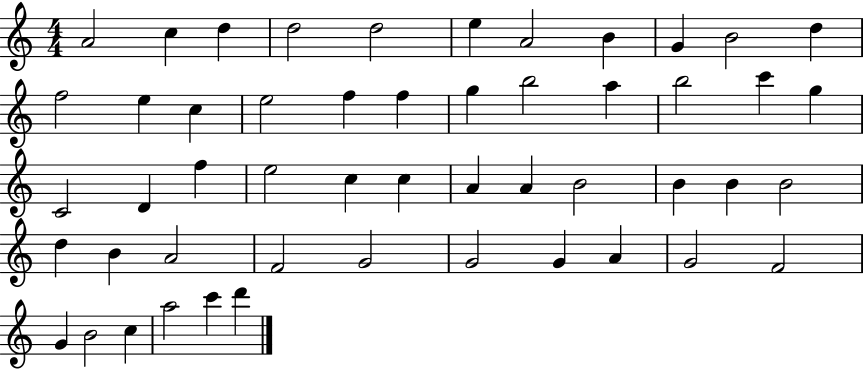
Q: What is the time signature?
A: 4/4